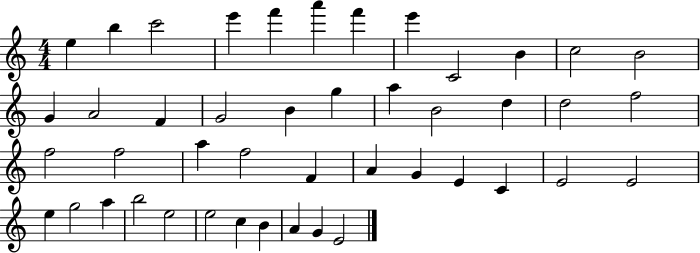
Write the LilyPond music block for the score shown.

{
  \clef treble
  \numericTimeSignature
  \time 4/4
  \key c \major
  e''4 b''4 c'''2 | e'''4 f'''4 a'''4 f'''4 | e'''4 c'2 b'4 | c''2 b'2 | \break g'4 a'2 f'4 | g'2 b'4 g''4 | a''4 b'2 d''4 | d''2 f''2 | \break f''2 f''2 | a''4 f''2 f'4 | a'4 g'4 e'4 c'4 | e'2 e'2 | \break e''4 g''2 a''4 | b''2 e''2 | e''2 c''4 b'4 | a'4 g'4 e'2 | \break \bar "|."
}